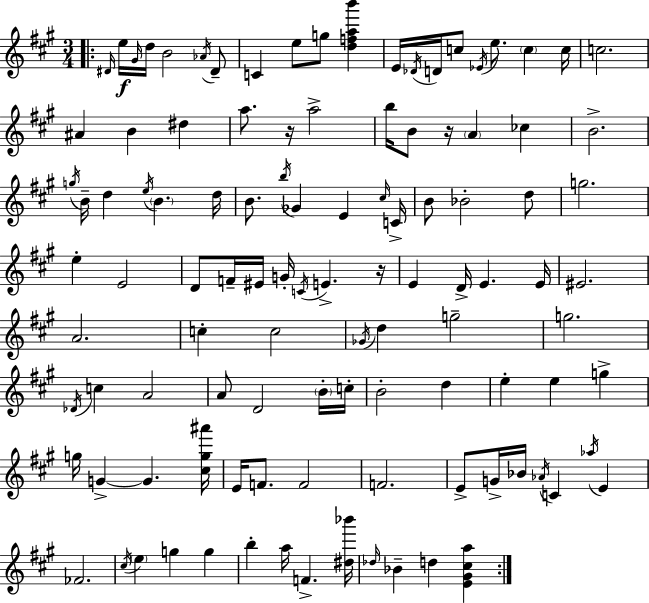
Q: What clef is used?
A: treble